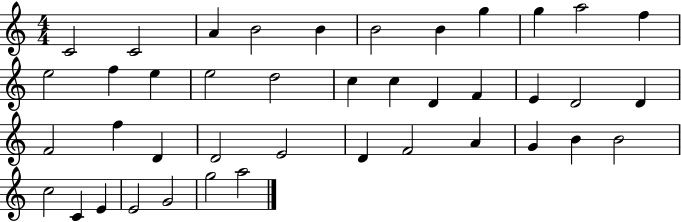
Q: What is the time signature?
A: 4/4